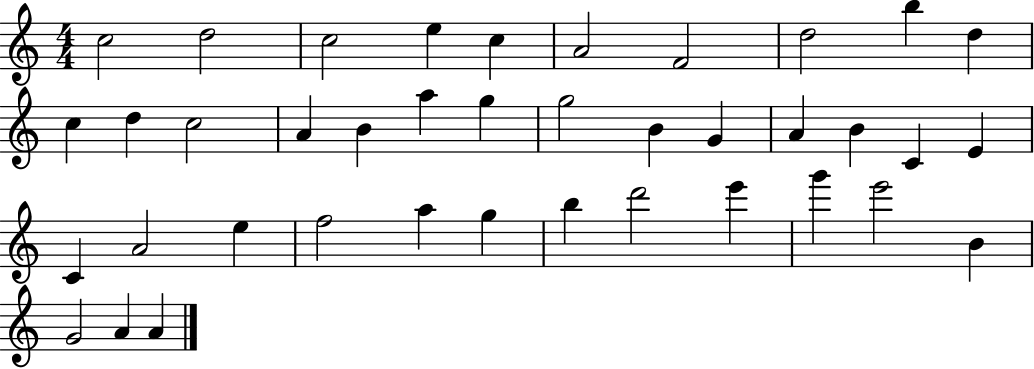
C5/h D5/h C5/h E5/q C5/q A4/h F4/h D5/h B5/q D5/q C5/q D5/q C5/h A4/q B4/q A5/q G5/q G5/h B4/q G4/q A4/q B4/q C4/q E4/q C4/q A4/h E5/q F5/h A5/q G5/q B5/q D6/h E6/q G6/q E6/h B4/q G4/h A4/q A4/q